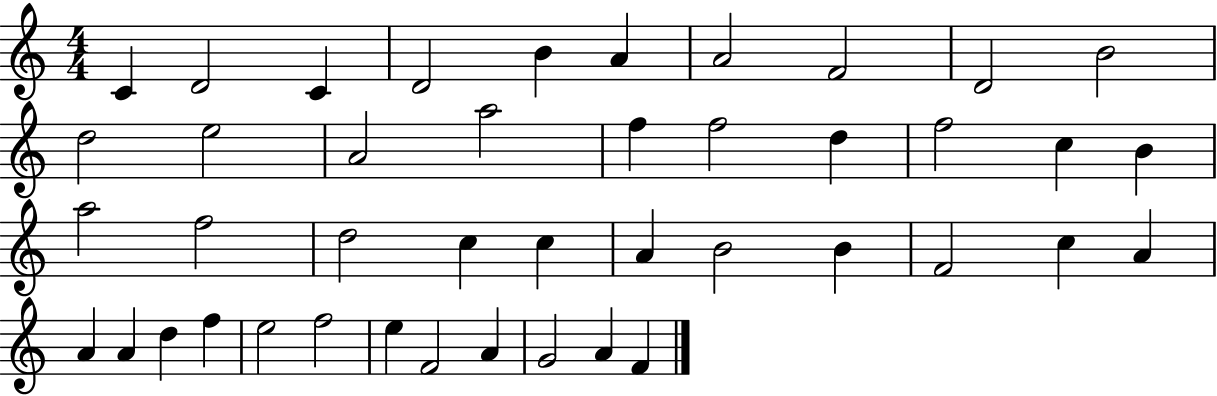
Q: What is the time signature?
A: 4/4